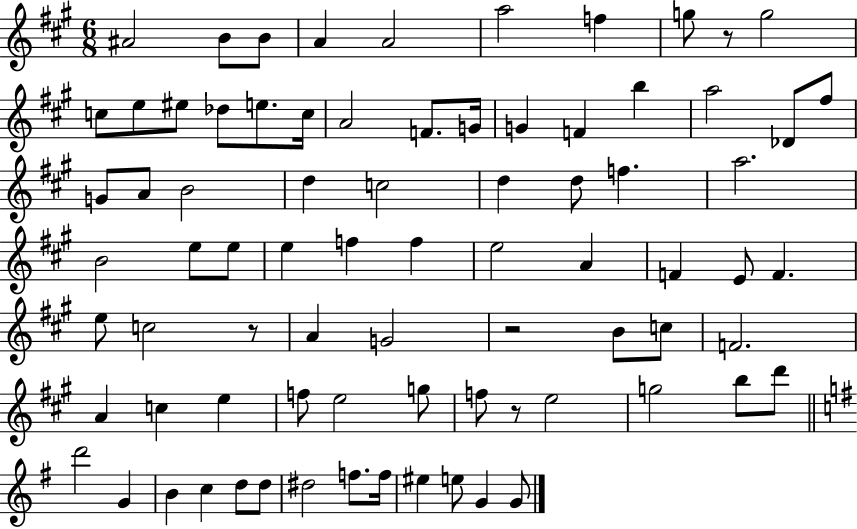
A#4/h B4/e B4/e A4/q A4/h A5/h F5/q G5/e R/e G5/h C5/e E5/e E#5/e Db5/e E5/e. C5/s A4/h F4/e. G4/s G4/q F4/q B5/q A5/h Db4/e F#5/e G4/e A4/e B4/h D5/q C5/h D5/q D5/e F5/q. A5/h. B4/h E5/e E5/e E5/q F5/q F5/q E5/h A4/q F4/q E4/e F4/q. E5/e C5/h R/e A4/q G4/h R/h B4/e C5/e F4/h. A4/q C5/q E5/q F5/e E5/h G5/e F5/e R/e E5/h G5/h B5/e D6/e D6/h G4/q B4/q C5/q D5/e D5/e D#5/h F5/e. F5/s E#5/q E5/e G4/q G4/e